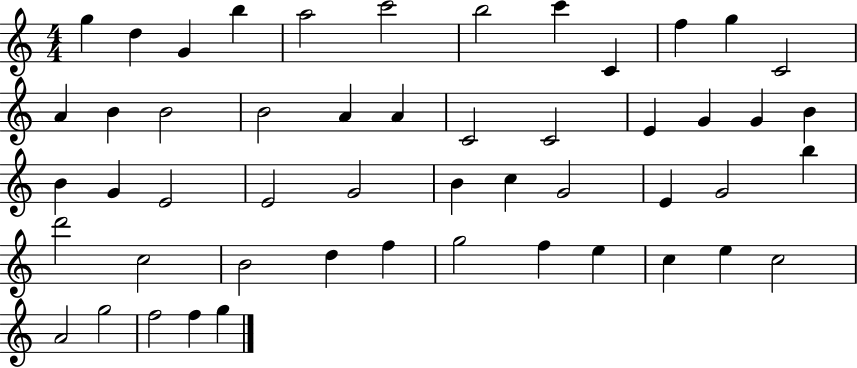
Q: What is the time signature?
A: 4/4